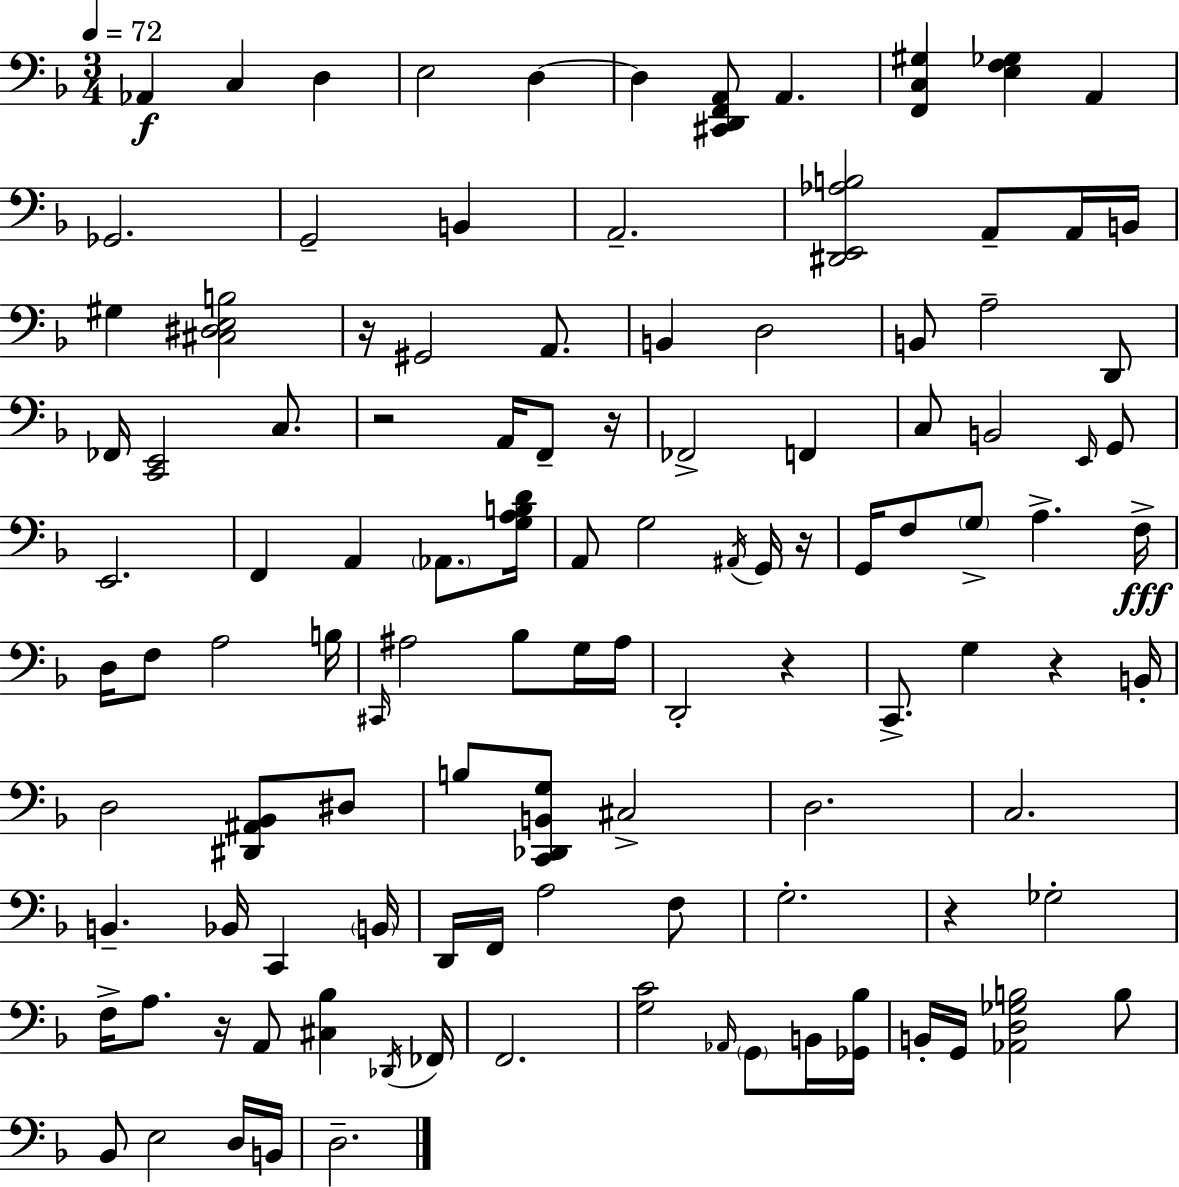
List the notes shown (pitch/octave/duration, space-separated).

Ab2/q C3/q D3/q E3/h D3/q D3/q [C#2,D2,F2,A2]/e A2/q. [F2,C3,G#3]/q [E3,F3,Gb3]/q A2/q Gb2/h. G2/h B2/q A2/h. [D#2,E2,Ab3,B3]/h A2/e A2/s B2/s G#3/q [C#3,D#3,E3,B3]/h R/s G#2/h A2/e. B2/q D3/h B2/e A3/h D2/e Fb2/s [C2,E2]/h C3/e. R/h A2/s F2/e R/s Fb2/h F2/q C3/e B2/h {E2/s} G2/e E2/h. F2/q A2/q Ab2/e. [G3,A3,B3,D4]/s A2/e G3/h {A#2/s} G2/s R/s G2/s F3/e G3/e A3/q. F3/s D3/s F3/e A3/h B3/s {C#2/s} A#3/h Bb3/e G3/s A#3/s D2/h R/q C2/e. G3/q R/q B2/s D3/h [D#2,A#2,Bb2]/e D#3/e B3/e [C2,Db2,B2,G3]/e C#3/h D3/h. C3/h. B2/q. Bb2/s C2/q B2/s D2/s F2/s A3/h F3/e G3/h. R/q Gb3/h F3/s A3/e. R/s A2/e [C#3,Bb3]/q {Db2/s} Fb2/s F2/h. [G3,C4]/h {Ab2/s} G2/e B2/s [Gb2,Bb3]/s B2/s G2/s [Ab2,D3,Gb3,B3]/h B3/e Bb2/e E3/h D3/s B2/s D3/h.